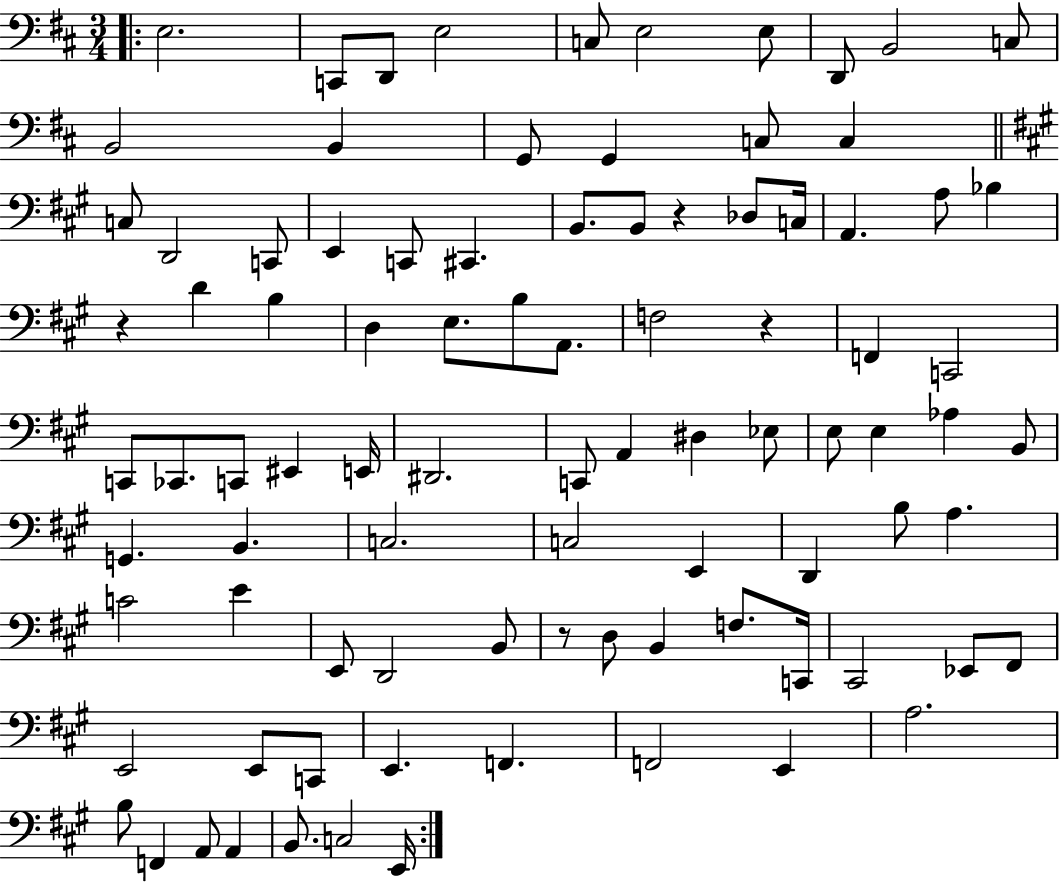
E3/h. C2/e D2/e E3/h C3/e E3/h E3/e D2/e B2/h C3/e B2/h B2/q G2/e G2/q C3/e C3/q C3/e D2/h C2/e E2/q C2/e C#2/q. B2/e. B2/e R/q Db3/e C3/s A2/q. A3/e Bb3/q R/q D4/q B3/q D3/q E3/e. B3/e A2/e. F3/h R/q F2/q C2/h C2/e Cb2/e. C2/e E#2/q E2/s D#2/h. C2/e A2/q D#3/q Eb3/e E3/e E3/q Ab3/q B2/e G2/q. B2/q. C3/h. C3/h E2/q D2/q B3/e A3/q. C4/h E4/q E2/e D2/h B2/e R/e D3/e B2/q F3/e. C2/s C#2/h Eb2/e F#2/e E2/h E2/e C2/e E2/q. F2/q. F2/h E2/q A3/h. B3/e F2/q A2/e A2/q B2/e. C3/h E2/s